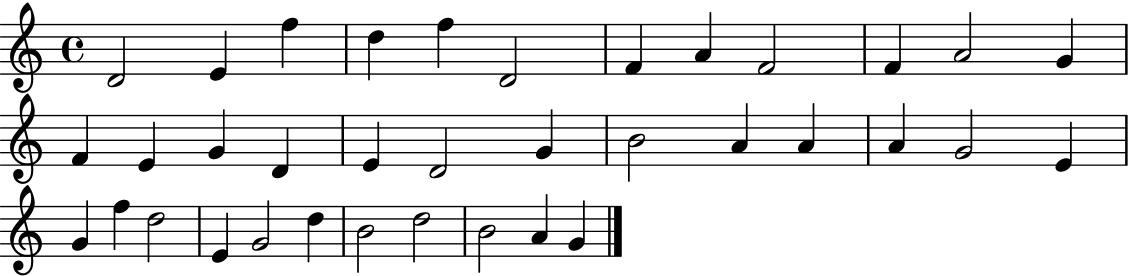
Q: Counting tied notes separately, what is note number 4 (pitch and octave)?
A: D5